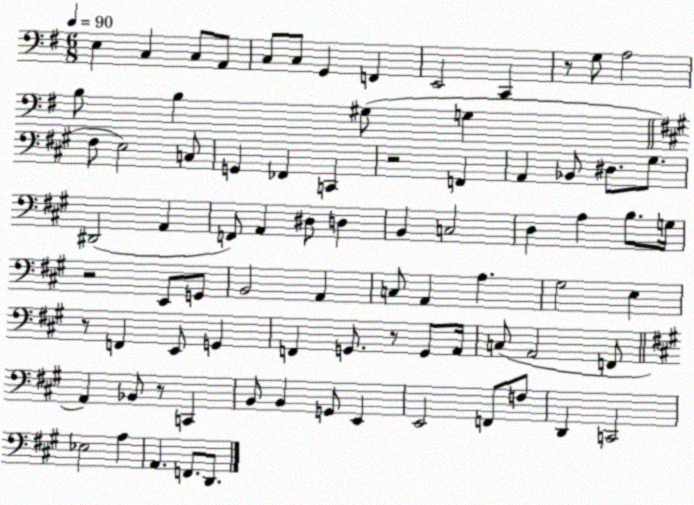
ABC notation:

X:1
T:
M:6/8
L:1/8
Q:1/4=90
K:G clef=bass
E,2 C,2 C, A,, | C, C, G,,2 =F,,2 | E,,4 C,,2 | z G, A,4 |
B, B,2 (^G, =G,2 ||
K:A clef=bass
F, E,4) =C, | =G,,2 _F,,2 =C,,2 | z4 =F,,2 | A,,2 _B,, ^D,3/2 G,3/2 |
(^D,,4 A,,2 | =F,,) A,,2 ^D, =D,2 | B,,2 =C,4 | D,2 A,2 B,3/2 =G,/2 |
z4 E,, =G,, | B,,4 A,,2 | =C, A,,2 A,3 | G,4 E,2 |
z =F,,2 E,, =G,,2 | =F,,2 =G,,3/2 z =G,, A,,/2 | (=C, A,,4 =F,, ||
K:A clef=bass
A,,2) _B,, z =C,,2 | B,, B,,2 =G,, E,,2 | E,,4 =F,, =F, | D,,2 =C,,4 |
_E,4 A,2 | A,,3 =F,,3/2 D,,3/2 |]